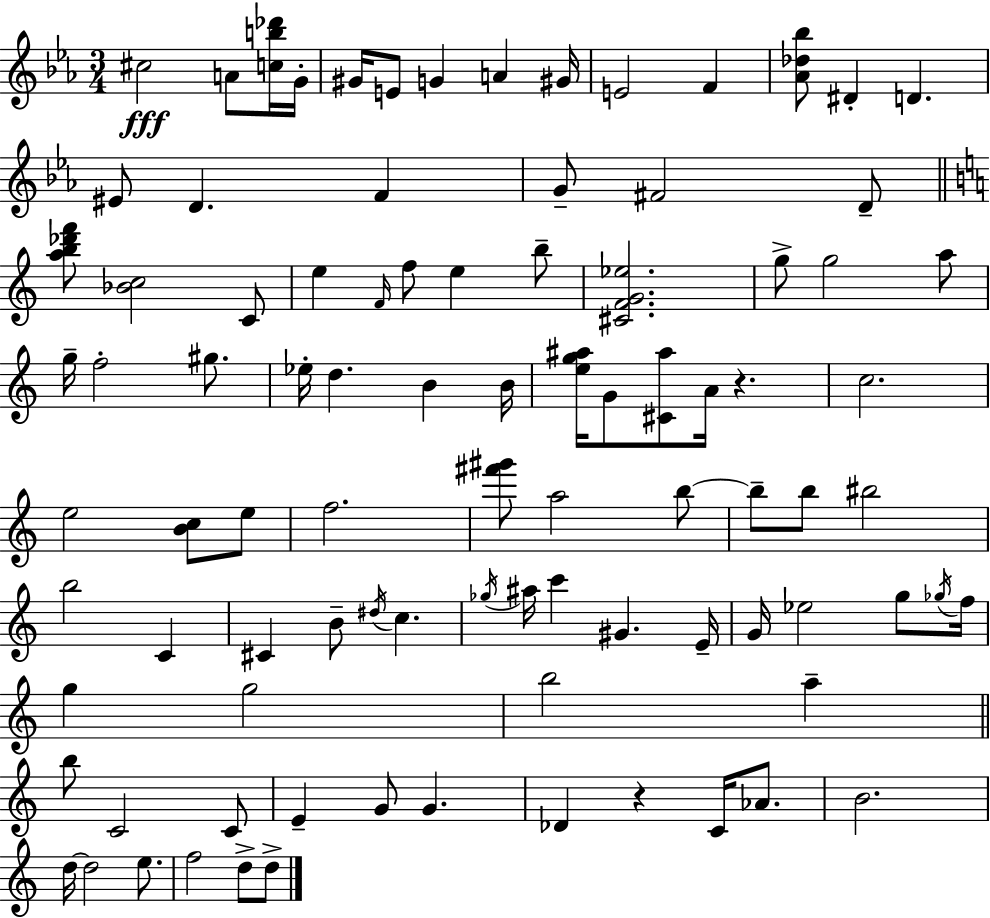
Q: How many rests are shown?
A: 2